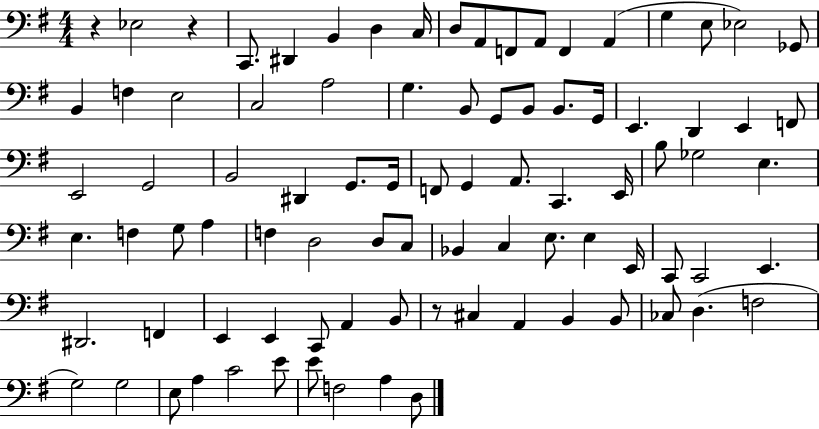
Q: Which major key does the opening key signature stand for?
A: G major